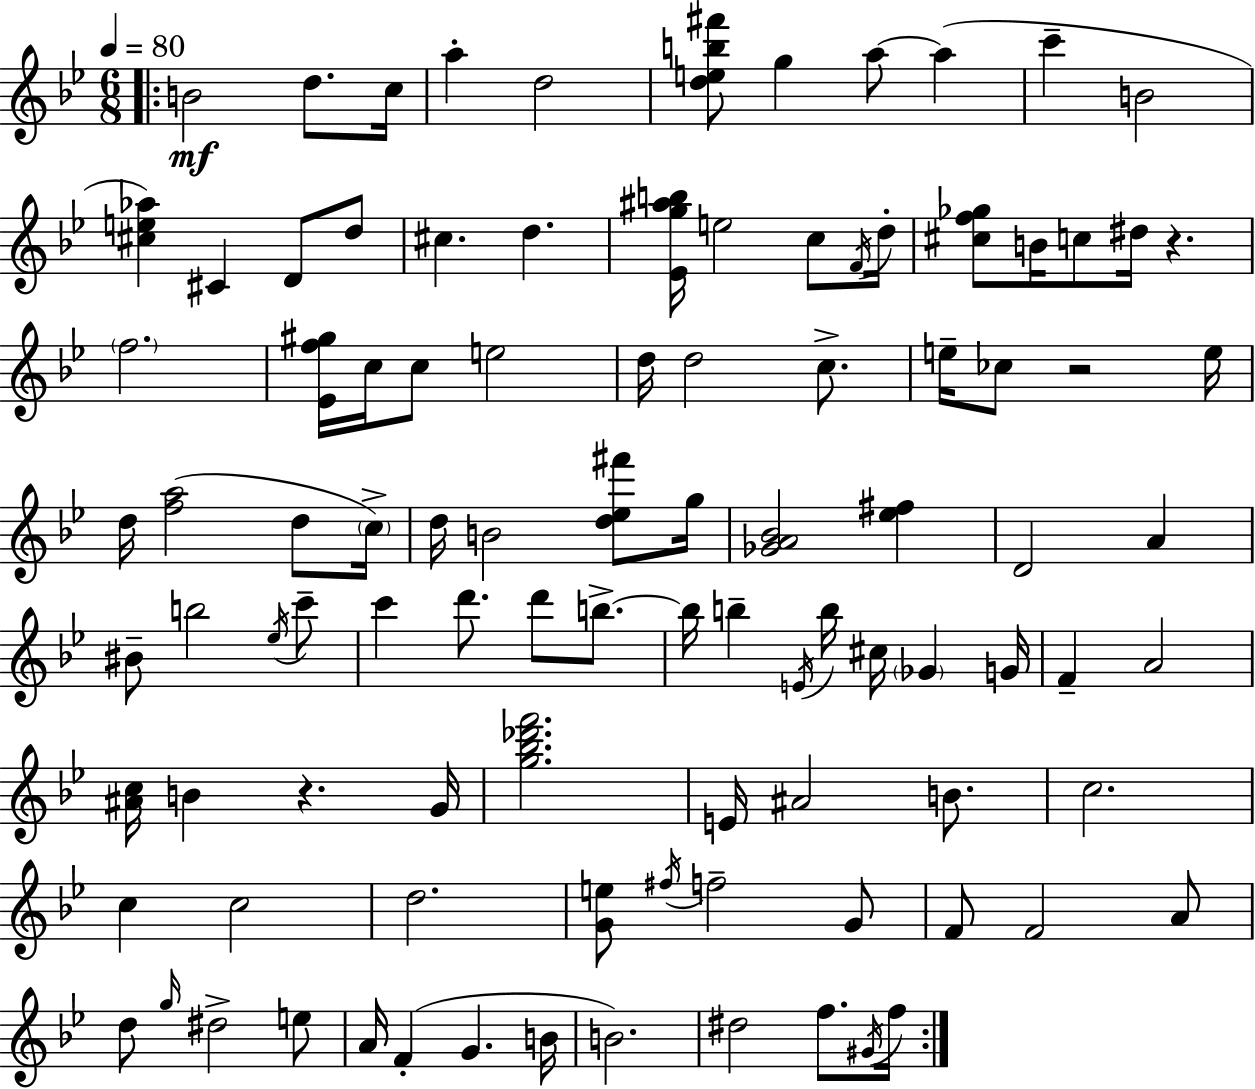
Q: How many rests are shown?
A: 3